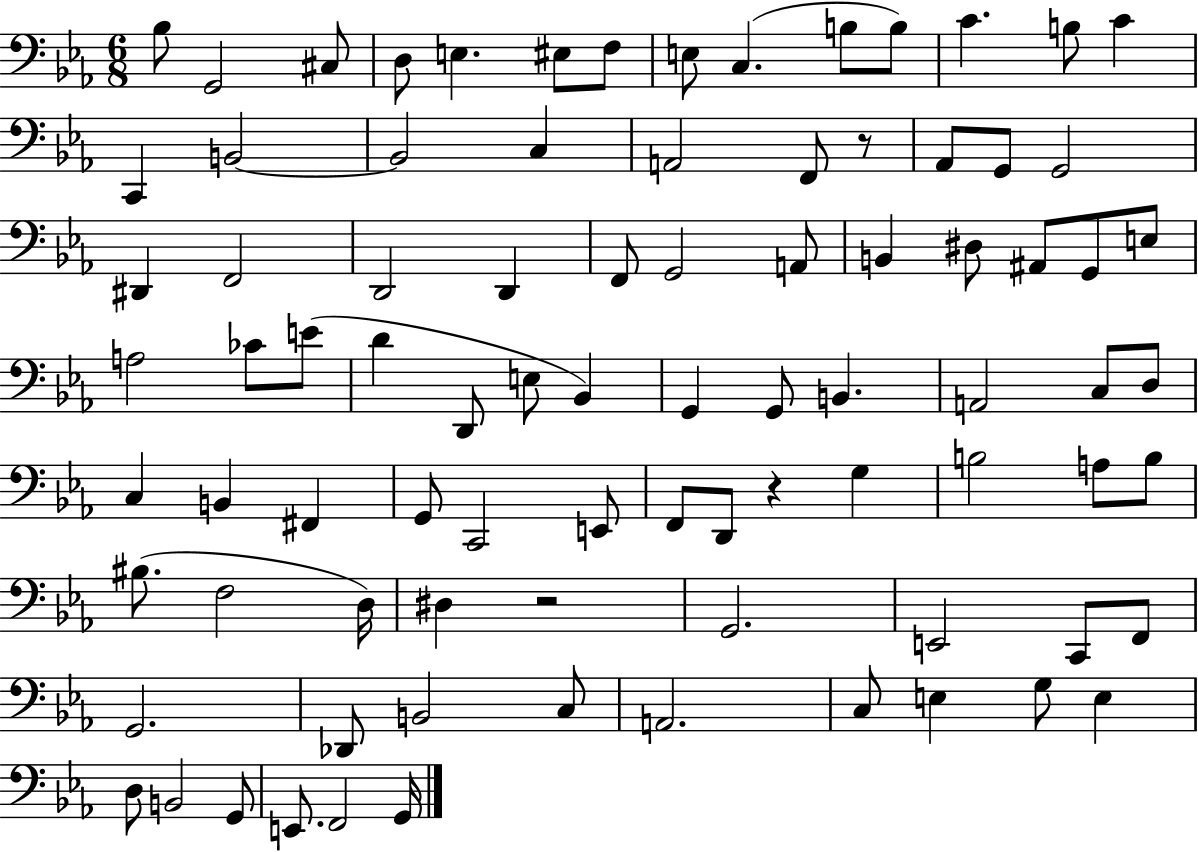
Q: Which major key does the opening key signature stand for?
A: Eb major